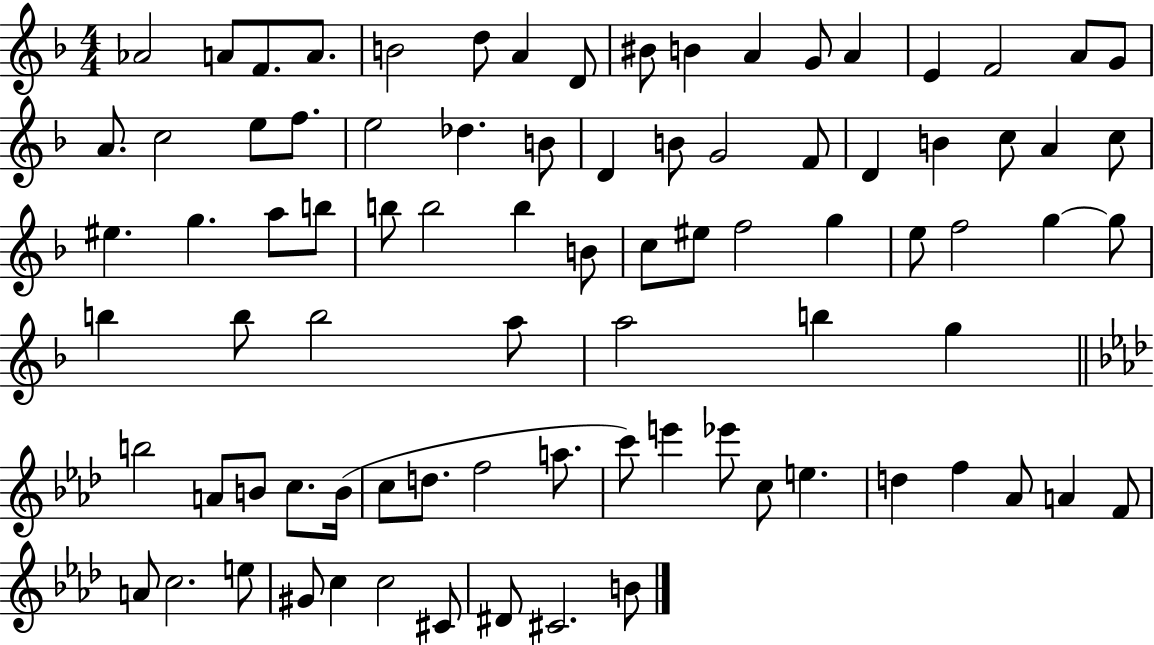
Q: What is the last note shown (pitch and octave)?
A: B4